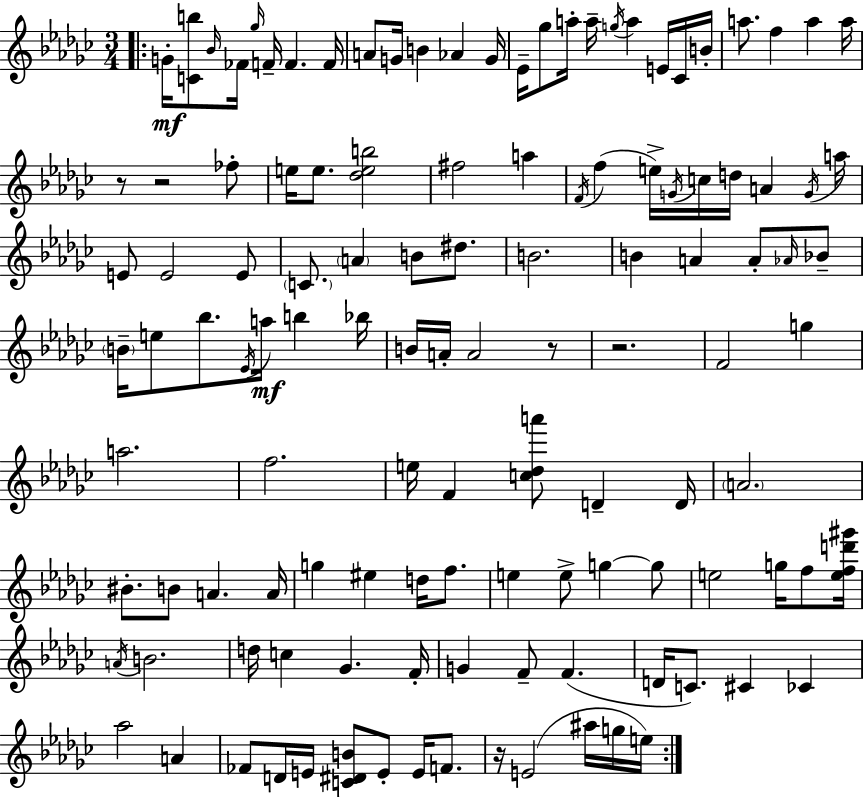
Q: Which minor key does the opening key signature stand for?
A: Eb minor